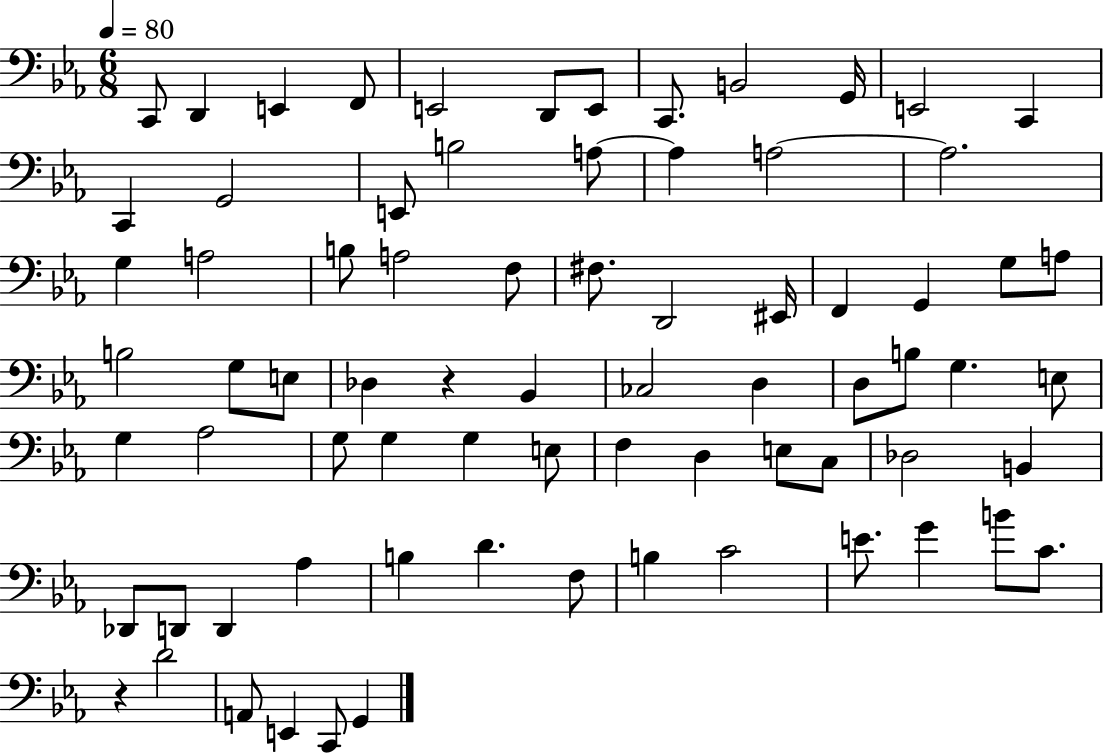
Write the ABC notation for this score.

X:1
T:
M:6/8
L:1/8
Q:1/4=80
K:Eb clef=bass
C,, D,,2 =E,,2 F,, | =E,,4 D,, =E,, | C,,3/2 =B,,4 G,,/2 | =E,,4 C,,2 |
C,,2 G,,4 | =E,, =B,4 =A,- | =A,2 =A,4- | =A,6 |
G,2 =A,4 | =B, =A,4 F, | ^F,3/2 D,,4 ^E,,/2 | F,,2 G,,2 G, =A, |
=B,4 G, =E, | _D,2 z2 B,,2 | _C,4 D,2 | D, =B, G,3 =E, |
G,2 A,4 | G, G,2 G,2 =E, | F,2 D,2 =E, C, | _D,4 =B,,2 |
_D,, =D,, =D,,2 A,2 | =B,2 D3 F, | =B,2 C4 | =E3/2 G2 =B C3/2 |
z2 D4 | =A,, =E,,2 C,, G,,2 |]